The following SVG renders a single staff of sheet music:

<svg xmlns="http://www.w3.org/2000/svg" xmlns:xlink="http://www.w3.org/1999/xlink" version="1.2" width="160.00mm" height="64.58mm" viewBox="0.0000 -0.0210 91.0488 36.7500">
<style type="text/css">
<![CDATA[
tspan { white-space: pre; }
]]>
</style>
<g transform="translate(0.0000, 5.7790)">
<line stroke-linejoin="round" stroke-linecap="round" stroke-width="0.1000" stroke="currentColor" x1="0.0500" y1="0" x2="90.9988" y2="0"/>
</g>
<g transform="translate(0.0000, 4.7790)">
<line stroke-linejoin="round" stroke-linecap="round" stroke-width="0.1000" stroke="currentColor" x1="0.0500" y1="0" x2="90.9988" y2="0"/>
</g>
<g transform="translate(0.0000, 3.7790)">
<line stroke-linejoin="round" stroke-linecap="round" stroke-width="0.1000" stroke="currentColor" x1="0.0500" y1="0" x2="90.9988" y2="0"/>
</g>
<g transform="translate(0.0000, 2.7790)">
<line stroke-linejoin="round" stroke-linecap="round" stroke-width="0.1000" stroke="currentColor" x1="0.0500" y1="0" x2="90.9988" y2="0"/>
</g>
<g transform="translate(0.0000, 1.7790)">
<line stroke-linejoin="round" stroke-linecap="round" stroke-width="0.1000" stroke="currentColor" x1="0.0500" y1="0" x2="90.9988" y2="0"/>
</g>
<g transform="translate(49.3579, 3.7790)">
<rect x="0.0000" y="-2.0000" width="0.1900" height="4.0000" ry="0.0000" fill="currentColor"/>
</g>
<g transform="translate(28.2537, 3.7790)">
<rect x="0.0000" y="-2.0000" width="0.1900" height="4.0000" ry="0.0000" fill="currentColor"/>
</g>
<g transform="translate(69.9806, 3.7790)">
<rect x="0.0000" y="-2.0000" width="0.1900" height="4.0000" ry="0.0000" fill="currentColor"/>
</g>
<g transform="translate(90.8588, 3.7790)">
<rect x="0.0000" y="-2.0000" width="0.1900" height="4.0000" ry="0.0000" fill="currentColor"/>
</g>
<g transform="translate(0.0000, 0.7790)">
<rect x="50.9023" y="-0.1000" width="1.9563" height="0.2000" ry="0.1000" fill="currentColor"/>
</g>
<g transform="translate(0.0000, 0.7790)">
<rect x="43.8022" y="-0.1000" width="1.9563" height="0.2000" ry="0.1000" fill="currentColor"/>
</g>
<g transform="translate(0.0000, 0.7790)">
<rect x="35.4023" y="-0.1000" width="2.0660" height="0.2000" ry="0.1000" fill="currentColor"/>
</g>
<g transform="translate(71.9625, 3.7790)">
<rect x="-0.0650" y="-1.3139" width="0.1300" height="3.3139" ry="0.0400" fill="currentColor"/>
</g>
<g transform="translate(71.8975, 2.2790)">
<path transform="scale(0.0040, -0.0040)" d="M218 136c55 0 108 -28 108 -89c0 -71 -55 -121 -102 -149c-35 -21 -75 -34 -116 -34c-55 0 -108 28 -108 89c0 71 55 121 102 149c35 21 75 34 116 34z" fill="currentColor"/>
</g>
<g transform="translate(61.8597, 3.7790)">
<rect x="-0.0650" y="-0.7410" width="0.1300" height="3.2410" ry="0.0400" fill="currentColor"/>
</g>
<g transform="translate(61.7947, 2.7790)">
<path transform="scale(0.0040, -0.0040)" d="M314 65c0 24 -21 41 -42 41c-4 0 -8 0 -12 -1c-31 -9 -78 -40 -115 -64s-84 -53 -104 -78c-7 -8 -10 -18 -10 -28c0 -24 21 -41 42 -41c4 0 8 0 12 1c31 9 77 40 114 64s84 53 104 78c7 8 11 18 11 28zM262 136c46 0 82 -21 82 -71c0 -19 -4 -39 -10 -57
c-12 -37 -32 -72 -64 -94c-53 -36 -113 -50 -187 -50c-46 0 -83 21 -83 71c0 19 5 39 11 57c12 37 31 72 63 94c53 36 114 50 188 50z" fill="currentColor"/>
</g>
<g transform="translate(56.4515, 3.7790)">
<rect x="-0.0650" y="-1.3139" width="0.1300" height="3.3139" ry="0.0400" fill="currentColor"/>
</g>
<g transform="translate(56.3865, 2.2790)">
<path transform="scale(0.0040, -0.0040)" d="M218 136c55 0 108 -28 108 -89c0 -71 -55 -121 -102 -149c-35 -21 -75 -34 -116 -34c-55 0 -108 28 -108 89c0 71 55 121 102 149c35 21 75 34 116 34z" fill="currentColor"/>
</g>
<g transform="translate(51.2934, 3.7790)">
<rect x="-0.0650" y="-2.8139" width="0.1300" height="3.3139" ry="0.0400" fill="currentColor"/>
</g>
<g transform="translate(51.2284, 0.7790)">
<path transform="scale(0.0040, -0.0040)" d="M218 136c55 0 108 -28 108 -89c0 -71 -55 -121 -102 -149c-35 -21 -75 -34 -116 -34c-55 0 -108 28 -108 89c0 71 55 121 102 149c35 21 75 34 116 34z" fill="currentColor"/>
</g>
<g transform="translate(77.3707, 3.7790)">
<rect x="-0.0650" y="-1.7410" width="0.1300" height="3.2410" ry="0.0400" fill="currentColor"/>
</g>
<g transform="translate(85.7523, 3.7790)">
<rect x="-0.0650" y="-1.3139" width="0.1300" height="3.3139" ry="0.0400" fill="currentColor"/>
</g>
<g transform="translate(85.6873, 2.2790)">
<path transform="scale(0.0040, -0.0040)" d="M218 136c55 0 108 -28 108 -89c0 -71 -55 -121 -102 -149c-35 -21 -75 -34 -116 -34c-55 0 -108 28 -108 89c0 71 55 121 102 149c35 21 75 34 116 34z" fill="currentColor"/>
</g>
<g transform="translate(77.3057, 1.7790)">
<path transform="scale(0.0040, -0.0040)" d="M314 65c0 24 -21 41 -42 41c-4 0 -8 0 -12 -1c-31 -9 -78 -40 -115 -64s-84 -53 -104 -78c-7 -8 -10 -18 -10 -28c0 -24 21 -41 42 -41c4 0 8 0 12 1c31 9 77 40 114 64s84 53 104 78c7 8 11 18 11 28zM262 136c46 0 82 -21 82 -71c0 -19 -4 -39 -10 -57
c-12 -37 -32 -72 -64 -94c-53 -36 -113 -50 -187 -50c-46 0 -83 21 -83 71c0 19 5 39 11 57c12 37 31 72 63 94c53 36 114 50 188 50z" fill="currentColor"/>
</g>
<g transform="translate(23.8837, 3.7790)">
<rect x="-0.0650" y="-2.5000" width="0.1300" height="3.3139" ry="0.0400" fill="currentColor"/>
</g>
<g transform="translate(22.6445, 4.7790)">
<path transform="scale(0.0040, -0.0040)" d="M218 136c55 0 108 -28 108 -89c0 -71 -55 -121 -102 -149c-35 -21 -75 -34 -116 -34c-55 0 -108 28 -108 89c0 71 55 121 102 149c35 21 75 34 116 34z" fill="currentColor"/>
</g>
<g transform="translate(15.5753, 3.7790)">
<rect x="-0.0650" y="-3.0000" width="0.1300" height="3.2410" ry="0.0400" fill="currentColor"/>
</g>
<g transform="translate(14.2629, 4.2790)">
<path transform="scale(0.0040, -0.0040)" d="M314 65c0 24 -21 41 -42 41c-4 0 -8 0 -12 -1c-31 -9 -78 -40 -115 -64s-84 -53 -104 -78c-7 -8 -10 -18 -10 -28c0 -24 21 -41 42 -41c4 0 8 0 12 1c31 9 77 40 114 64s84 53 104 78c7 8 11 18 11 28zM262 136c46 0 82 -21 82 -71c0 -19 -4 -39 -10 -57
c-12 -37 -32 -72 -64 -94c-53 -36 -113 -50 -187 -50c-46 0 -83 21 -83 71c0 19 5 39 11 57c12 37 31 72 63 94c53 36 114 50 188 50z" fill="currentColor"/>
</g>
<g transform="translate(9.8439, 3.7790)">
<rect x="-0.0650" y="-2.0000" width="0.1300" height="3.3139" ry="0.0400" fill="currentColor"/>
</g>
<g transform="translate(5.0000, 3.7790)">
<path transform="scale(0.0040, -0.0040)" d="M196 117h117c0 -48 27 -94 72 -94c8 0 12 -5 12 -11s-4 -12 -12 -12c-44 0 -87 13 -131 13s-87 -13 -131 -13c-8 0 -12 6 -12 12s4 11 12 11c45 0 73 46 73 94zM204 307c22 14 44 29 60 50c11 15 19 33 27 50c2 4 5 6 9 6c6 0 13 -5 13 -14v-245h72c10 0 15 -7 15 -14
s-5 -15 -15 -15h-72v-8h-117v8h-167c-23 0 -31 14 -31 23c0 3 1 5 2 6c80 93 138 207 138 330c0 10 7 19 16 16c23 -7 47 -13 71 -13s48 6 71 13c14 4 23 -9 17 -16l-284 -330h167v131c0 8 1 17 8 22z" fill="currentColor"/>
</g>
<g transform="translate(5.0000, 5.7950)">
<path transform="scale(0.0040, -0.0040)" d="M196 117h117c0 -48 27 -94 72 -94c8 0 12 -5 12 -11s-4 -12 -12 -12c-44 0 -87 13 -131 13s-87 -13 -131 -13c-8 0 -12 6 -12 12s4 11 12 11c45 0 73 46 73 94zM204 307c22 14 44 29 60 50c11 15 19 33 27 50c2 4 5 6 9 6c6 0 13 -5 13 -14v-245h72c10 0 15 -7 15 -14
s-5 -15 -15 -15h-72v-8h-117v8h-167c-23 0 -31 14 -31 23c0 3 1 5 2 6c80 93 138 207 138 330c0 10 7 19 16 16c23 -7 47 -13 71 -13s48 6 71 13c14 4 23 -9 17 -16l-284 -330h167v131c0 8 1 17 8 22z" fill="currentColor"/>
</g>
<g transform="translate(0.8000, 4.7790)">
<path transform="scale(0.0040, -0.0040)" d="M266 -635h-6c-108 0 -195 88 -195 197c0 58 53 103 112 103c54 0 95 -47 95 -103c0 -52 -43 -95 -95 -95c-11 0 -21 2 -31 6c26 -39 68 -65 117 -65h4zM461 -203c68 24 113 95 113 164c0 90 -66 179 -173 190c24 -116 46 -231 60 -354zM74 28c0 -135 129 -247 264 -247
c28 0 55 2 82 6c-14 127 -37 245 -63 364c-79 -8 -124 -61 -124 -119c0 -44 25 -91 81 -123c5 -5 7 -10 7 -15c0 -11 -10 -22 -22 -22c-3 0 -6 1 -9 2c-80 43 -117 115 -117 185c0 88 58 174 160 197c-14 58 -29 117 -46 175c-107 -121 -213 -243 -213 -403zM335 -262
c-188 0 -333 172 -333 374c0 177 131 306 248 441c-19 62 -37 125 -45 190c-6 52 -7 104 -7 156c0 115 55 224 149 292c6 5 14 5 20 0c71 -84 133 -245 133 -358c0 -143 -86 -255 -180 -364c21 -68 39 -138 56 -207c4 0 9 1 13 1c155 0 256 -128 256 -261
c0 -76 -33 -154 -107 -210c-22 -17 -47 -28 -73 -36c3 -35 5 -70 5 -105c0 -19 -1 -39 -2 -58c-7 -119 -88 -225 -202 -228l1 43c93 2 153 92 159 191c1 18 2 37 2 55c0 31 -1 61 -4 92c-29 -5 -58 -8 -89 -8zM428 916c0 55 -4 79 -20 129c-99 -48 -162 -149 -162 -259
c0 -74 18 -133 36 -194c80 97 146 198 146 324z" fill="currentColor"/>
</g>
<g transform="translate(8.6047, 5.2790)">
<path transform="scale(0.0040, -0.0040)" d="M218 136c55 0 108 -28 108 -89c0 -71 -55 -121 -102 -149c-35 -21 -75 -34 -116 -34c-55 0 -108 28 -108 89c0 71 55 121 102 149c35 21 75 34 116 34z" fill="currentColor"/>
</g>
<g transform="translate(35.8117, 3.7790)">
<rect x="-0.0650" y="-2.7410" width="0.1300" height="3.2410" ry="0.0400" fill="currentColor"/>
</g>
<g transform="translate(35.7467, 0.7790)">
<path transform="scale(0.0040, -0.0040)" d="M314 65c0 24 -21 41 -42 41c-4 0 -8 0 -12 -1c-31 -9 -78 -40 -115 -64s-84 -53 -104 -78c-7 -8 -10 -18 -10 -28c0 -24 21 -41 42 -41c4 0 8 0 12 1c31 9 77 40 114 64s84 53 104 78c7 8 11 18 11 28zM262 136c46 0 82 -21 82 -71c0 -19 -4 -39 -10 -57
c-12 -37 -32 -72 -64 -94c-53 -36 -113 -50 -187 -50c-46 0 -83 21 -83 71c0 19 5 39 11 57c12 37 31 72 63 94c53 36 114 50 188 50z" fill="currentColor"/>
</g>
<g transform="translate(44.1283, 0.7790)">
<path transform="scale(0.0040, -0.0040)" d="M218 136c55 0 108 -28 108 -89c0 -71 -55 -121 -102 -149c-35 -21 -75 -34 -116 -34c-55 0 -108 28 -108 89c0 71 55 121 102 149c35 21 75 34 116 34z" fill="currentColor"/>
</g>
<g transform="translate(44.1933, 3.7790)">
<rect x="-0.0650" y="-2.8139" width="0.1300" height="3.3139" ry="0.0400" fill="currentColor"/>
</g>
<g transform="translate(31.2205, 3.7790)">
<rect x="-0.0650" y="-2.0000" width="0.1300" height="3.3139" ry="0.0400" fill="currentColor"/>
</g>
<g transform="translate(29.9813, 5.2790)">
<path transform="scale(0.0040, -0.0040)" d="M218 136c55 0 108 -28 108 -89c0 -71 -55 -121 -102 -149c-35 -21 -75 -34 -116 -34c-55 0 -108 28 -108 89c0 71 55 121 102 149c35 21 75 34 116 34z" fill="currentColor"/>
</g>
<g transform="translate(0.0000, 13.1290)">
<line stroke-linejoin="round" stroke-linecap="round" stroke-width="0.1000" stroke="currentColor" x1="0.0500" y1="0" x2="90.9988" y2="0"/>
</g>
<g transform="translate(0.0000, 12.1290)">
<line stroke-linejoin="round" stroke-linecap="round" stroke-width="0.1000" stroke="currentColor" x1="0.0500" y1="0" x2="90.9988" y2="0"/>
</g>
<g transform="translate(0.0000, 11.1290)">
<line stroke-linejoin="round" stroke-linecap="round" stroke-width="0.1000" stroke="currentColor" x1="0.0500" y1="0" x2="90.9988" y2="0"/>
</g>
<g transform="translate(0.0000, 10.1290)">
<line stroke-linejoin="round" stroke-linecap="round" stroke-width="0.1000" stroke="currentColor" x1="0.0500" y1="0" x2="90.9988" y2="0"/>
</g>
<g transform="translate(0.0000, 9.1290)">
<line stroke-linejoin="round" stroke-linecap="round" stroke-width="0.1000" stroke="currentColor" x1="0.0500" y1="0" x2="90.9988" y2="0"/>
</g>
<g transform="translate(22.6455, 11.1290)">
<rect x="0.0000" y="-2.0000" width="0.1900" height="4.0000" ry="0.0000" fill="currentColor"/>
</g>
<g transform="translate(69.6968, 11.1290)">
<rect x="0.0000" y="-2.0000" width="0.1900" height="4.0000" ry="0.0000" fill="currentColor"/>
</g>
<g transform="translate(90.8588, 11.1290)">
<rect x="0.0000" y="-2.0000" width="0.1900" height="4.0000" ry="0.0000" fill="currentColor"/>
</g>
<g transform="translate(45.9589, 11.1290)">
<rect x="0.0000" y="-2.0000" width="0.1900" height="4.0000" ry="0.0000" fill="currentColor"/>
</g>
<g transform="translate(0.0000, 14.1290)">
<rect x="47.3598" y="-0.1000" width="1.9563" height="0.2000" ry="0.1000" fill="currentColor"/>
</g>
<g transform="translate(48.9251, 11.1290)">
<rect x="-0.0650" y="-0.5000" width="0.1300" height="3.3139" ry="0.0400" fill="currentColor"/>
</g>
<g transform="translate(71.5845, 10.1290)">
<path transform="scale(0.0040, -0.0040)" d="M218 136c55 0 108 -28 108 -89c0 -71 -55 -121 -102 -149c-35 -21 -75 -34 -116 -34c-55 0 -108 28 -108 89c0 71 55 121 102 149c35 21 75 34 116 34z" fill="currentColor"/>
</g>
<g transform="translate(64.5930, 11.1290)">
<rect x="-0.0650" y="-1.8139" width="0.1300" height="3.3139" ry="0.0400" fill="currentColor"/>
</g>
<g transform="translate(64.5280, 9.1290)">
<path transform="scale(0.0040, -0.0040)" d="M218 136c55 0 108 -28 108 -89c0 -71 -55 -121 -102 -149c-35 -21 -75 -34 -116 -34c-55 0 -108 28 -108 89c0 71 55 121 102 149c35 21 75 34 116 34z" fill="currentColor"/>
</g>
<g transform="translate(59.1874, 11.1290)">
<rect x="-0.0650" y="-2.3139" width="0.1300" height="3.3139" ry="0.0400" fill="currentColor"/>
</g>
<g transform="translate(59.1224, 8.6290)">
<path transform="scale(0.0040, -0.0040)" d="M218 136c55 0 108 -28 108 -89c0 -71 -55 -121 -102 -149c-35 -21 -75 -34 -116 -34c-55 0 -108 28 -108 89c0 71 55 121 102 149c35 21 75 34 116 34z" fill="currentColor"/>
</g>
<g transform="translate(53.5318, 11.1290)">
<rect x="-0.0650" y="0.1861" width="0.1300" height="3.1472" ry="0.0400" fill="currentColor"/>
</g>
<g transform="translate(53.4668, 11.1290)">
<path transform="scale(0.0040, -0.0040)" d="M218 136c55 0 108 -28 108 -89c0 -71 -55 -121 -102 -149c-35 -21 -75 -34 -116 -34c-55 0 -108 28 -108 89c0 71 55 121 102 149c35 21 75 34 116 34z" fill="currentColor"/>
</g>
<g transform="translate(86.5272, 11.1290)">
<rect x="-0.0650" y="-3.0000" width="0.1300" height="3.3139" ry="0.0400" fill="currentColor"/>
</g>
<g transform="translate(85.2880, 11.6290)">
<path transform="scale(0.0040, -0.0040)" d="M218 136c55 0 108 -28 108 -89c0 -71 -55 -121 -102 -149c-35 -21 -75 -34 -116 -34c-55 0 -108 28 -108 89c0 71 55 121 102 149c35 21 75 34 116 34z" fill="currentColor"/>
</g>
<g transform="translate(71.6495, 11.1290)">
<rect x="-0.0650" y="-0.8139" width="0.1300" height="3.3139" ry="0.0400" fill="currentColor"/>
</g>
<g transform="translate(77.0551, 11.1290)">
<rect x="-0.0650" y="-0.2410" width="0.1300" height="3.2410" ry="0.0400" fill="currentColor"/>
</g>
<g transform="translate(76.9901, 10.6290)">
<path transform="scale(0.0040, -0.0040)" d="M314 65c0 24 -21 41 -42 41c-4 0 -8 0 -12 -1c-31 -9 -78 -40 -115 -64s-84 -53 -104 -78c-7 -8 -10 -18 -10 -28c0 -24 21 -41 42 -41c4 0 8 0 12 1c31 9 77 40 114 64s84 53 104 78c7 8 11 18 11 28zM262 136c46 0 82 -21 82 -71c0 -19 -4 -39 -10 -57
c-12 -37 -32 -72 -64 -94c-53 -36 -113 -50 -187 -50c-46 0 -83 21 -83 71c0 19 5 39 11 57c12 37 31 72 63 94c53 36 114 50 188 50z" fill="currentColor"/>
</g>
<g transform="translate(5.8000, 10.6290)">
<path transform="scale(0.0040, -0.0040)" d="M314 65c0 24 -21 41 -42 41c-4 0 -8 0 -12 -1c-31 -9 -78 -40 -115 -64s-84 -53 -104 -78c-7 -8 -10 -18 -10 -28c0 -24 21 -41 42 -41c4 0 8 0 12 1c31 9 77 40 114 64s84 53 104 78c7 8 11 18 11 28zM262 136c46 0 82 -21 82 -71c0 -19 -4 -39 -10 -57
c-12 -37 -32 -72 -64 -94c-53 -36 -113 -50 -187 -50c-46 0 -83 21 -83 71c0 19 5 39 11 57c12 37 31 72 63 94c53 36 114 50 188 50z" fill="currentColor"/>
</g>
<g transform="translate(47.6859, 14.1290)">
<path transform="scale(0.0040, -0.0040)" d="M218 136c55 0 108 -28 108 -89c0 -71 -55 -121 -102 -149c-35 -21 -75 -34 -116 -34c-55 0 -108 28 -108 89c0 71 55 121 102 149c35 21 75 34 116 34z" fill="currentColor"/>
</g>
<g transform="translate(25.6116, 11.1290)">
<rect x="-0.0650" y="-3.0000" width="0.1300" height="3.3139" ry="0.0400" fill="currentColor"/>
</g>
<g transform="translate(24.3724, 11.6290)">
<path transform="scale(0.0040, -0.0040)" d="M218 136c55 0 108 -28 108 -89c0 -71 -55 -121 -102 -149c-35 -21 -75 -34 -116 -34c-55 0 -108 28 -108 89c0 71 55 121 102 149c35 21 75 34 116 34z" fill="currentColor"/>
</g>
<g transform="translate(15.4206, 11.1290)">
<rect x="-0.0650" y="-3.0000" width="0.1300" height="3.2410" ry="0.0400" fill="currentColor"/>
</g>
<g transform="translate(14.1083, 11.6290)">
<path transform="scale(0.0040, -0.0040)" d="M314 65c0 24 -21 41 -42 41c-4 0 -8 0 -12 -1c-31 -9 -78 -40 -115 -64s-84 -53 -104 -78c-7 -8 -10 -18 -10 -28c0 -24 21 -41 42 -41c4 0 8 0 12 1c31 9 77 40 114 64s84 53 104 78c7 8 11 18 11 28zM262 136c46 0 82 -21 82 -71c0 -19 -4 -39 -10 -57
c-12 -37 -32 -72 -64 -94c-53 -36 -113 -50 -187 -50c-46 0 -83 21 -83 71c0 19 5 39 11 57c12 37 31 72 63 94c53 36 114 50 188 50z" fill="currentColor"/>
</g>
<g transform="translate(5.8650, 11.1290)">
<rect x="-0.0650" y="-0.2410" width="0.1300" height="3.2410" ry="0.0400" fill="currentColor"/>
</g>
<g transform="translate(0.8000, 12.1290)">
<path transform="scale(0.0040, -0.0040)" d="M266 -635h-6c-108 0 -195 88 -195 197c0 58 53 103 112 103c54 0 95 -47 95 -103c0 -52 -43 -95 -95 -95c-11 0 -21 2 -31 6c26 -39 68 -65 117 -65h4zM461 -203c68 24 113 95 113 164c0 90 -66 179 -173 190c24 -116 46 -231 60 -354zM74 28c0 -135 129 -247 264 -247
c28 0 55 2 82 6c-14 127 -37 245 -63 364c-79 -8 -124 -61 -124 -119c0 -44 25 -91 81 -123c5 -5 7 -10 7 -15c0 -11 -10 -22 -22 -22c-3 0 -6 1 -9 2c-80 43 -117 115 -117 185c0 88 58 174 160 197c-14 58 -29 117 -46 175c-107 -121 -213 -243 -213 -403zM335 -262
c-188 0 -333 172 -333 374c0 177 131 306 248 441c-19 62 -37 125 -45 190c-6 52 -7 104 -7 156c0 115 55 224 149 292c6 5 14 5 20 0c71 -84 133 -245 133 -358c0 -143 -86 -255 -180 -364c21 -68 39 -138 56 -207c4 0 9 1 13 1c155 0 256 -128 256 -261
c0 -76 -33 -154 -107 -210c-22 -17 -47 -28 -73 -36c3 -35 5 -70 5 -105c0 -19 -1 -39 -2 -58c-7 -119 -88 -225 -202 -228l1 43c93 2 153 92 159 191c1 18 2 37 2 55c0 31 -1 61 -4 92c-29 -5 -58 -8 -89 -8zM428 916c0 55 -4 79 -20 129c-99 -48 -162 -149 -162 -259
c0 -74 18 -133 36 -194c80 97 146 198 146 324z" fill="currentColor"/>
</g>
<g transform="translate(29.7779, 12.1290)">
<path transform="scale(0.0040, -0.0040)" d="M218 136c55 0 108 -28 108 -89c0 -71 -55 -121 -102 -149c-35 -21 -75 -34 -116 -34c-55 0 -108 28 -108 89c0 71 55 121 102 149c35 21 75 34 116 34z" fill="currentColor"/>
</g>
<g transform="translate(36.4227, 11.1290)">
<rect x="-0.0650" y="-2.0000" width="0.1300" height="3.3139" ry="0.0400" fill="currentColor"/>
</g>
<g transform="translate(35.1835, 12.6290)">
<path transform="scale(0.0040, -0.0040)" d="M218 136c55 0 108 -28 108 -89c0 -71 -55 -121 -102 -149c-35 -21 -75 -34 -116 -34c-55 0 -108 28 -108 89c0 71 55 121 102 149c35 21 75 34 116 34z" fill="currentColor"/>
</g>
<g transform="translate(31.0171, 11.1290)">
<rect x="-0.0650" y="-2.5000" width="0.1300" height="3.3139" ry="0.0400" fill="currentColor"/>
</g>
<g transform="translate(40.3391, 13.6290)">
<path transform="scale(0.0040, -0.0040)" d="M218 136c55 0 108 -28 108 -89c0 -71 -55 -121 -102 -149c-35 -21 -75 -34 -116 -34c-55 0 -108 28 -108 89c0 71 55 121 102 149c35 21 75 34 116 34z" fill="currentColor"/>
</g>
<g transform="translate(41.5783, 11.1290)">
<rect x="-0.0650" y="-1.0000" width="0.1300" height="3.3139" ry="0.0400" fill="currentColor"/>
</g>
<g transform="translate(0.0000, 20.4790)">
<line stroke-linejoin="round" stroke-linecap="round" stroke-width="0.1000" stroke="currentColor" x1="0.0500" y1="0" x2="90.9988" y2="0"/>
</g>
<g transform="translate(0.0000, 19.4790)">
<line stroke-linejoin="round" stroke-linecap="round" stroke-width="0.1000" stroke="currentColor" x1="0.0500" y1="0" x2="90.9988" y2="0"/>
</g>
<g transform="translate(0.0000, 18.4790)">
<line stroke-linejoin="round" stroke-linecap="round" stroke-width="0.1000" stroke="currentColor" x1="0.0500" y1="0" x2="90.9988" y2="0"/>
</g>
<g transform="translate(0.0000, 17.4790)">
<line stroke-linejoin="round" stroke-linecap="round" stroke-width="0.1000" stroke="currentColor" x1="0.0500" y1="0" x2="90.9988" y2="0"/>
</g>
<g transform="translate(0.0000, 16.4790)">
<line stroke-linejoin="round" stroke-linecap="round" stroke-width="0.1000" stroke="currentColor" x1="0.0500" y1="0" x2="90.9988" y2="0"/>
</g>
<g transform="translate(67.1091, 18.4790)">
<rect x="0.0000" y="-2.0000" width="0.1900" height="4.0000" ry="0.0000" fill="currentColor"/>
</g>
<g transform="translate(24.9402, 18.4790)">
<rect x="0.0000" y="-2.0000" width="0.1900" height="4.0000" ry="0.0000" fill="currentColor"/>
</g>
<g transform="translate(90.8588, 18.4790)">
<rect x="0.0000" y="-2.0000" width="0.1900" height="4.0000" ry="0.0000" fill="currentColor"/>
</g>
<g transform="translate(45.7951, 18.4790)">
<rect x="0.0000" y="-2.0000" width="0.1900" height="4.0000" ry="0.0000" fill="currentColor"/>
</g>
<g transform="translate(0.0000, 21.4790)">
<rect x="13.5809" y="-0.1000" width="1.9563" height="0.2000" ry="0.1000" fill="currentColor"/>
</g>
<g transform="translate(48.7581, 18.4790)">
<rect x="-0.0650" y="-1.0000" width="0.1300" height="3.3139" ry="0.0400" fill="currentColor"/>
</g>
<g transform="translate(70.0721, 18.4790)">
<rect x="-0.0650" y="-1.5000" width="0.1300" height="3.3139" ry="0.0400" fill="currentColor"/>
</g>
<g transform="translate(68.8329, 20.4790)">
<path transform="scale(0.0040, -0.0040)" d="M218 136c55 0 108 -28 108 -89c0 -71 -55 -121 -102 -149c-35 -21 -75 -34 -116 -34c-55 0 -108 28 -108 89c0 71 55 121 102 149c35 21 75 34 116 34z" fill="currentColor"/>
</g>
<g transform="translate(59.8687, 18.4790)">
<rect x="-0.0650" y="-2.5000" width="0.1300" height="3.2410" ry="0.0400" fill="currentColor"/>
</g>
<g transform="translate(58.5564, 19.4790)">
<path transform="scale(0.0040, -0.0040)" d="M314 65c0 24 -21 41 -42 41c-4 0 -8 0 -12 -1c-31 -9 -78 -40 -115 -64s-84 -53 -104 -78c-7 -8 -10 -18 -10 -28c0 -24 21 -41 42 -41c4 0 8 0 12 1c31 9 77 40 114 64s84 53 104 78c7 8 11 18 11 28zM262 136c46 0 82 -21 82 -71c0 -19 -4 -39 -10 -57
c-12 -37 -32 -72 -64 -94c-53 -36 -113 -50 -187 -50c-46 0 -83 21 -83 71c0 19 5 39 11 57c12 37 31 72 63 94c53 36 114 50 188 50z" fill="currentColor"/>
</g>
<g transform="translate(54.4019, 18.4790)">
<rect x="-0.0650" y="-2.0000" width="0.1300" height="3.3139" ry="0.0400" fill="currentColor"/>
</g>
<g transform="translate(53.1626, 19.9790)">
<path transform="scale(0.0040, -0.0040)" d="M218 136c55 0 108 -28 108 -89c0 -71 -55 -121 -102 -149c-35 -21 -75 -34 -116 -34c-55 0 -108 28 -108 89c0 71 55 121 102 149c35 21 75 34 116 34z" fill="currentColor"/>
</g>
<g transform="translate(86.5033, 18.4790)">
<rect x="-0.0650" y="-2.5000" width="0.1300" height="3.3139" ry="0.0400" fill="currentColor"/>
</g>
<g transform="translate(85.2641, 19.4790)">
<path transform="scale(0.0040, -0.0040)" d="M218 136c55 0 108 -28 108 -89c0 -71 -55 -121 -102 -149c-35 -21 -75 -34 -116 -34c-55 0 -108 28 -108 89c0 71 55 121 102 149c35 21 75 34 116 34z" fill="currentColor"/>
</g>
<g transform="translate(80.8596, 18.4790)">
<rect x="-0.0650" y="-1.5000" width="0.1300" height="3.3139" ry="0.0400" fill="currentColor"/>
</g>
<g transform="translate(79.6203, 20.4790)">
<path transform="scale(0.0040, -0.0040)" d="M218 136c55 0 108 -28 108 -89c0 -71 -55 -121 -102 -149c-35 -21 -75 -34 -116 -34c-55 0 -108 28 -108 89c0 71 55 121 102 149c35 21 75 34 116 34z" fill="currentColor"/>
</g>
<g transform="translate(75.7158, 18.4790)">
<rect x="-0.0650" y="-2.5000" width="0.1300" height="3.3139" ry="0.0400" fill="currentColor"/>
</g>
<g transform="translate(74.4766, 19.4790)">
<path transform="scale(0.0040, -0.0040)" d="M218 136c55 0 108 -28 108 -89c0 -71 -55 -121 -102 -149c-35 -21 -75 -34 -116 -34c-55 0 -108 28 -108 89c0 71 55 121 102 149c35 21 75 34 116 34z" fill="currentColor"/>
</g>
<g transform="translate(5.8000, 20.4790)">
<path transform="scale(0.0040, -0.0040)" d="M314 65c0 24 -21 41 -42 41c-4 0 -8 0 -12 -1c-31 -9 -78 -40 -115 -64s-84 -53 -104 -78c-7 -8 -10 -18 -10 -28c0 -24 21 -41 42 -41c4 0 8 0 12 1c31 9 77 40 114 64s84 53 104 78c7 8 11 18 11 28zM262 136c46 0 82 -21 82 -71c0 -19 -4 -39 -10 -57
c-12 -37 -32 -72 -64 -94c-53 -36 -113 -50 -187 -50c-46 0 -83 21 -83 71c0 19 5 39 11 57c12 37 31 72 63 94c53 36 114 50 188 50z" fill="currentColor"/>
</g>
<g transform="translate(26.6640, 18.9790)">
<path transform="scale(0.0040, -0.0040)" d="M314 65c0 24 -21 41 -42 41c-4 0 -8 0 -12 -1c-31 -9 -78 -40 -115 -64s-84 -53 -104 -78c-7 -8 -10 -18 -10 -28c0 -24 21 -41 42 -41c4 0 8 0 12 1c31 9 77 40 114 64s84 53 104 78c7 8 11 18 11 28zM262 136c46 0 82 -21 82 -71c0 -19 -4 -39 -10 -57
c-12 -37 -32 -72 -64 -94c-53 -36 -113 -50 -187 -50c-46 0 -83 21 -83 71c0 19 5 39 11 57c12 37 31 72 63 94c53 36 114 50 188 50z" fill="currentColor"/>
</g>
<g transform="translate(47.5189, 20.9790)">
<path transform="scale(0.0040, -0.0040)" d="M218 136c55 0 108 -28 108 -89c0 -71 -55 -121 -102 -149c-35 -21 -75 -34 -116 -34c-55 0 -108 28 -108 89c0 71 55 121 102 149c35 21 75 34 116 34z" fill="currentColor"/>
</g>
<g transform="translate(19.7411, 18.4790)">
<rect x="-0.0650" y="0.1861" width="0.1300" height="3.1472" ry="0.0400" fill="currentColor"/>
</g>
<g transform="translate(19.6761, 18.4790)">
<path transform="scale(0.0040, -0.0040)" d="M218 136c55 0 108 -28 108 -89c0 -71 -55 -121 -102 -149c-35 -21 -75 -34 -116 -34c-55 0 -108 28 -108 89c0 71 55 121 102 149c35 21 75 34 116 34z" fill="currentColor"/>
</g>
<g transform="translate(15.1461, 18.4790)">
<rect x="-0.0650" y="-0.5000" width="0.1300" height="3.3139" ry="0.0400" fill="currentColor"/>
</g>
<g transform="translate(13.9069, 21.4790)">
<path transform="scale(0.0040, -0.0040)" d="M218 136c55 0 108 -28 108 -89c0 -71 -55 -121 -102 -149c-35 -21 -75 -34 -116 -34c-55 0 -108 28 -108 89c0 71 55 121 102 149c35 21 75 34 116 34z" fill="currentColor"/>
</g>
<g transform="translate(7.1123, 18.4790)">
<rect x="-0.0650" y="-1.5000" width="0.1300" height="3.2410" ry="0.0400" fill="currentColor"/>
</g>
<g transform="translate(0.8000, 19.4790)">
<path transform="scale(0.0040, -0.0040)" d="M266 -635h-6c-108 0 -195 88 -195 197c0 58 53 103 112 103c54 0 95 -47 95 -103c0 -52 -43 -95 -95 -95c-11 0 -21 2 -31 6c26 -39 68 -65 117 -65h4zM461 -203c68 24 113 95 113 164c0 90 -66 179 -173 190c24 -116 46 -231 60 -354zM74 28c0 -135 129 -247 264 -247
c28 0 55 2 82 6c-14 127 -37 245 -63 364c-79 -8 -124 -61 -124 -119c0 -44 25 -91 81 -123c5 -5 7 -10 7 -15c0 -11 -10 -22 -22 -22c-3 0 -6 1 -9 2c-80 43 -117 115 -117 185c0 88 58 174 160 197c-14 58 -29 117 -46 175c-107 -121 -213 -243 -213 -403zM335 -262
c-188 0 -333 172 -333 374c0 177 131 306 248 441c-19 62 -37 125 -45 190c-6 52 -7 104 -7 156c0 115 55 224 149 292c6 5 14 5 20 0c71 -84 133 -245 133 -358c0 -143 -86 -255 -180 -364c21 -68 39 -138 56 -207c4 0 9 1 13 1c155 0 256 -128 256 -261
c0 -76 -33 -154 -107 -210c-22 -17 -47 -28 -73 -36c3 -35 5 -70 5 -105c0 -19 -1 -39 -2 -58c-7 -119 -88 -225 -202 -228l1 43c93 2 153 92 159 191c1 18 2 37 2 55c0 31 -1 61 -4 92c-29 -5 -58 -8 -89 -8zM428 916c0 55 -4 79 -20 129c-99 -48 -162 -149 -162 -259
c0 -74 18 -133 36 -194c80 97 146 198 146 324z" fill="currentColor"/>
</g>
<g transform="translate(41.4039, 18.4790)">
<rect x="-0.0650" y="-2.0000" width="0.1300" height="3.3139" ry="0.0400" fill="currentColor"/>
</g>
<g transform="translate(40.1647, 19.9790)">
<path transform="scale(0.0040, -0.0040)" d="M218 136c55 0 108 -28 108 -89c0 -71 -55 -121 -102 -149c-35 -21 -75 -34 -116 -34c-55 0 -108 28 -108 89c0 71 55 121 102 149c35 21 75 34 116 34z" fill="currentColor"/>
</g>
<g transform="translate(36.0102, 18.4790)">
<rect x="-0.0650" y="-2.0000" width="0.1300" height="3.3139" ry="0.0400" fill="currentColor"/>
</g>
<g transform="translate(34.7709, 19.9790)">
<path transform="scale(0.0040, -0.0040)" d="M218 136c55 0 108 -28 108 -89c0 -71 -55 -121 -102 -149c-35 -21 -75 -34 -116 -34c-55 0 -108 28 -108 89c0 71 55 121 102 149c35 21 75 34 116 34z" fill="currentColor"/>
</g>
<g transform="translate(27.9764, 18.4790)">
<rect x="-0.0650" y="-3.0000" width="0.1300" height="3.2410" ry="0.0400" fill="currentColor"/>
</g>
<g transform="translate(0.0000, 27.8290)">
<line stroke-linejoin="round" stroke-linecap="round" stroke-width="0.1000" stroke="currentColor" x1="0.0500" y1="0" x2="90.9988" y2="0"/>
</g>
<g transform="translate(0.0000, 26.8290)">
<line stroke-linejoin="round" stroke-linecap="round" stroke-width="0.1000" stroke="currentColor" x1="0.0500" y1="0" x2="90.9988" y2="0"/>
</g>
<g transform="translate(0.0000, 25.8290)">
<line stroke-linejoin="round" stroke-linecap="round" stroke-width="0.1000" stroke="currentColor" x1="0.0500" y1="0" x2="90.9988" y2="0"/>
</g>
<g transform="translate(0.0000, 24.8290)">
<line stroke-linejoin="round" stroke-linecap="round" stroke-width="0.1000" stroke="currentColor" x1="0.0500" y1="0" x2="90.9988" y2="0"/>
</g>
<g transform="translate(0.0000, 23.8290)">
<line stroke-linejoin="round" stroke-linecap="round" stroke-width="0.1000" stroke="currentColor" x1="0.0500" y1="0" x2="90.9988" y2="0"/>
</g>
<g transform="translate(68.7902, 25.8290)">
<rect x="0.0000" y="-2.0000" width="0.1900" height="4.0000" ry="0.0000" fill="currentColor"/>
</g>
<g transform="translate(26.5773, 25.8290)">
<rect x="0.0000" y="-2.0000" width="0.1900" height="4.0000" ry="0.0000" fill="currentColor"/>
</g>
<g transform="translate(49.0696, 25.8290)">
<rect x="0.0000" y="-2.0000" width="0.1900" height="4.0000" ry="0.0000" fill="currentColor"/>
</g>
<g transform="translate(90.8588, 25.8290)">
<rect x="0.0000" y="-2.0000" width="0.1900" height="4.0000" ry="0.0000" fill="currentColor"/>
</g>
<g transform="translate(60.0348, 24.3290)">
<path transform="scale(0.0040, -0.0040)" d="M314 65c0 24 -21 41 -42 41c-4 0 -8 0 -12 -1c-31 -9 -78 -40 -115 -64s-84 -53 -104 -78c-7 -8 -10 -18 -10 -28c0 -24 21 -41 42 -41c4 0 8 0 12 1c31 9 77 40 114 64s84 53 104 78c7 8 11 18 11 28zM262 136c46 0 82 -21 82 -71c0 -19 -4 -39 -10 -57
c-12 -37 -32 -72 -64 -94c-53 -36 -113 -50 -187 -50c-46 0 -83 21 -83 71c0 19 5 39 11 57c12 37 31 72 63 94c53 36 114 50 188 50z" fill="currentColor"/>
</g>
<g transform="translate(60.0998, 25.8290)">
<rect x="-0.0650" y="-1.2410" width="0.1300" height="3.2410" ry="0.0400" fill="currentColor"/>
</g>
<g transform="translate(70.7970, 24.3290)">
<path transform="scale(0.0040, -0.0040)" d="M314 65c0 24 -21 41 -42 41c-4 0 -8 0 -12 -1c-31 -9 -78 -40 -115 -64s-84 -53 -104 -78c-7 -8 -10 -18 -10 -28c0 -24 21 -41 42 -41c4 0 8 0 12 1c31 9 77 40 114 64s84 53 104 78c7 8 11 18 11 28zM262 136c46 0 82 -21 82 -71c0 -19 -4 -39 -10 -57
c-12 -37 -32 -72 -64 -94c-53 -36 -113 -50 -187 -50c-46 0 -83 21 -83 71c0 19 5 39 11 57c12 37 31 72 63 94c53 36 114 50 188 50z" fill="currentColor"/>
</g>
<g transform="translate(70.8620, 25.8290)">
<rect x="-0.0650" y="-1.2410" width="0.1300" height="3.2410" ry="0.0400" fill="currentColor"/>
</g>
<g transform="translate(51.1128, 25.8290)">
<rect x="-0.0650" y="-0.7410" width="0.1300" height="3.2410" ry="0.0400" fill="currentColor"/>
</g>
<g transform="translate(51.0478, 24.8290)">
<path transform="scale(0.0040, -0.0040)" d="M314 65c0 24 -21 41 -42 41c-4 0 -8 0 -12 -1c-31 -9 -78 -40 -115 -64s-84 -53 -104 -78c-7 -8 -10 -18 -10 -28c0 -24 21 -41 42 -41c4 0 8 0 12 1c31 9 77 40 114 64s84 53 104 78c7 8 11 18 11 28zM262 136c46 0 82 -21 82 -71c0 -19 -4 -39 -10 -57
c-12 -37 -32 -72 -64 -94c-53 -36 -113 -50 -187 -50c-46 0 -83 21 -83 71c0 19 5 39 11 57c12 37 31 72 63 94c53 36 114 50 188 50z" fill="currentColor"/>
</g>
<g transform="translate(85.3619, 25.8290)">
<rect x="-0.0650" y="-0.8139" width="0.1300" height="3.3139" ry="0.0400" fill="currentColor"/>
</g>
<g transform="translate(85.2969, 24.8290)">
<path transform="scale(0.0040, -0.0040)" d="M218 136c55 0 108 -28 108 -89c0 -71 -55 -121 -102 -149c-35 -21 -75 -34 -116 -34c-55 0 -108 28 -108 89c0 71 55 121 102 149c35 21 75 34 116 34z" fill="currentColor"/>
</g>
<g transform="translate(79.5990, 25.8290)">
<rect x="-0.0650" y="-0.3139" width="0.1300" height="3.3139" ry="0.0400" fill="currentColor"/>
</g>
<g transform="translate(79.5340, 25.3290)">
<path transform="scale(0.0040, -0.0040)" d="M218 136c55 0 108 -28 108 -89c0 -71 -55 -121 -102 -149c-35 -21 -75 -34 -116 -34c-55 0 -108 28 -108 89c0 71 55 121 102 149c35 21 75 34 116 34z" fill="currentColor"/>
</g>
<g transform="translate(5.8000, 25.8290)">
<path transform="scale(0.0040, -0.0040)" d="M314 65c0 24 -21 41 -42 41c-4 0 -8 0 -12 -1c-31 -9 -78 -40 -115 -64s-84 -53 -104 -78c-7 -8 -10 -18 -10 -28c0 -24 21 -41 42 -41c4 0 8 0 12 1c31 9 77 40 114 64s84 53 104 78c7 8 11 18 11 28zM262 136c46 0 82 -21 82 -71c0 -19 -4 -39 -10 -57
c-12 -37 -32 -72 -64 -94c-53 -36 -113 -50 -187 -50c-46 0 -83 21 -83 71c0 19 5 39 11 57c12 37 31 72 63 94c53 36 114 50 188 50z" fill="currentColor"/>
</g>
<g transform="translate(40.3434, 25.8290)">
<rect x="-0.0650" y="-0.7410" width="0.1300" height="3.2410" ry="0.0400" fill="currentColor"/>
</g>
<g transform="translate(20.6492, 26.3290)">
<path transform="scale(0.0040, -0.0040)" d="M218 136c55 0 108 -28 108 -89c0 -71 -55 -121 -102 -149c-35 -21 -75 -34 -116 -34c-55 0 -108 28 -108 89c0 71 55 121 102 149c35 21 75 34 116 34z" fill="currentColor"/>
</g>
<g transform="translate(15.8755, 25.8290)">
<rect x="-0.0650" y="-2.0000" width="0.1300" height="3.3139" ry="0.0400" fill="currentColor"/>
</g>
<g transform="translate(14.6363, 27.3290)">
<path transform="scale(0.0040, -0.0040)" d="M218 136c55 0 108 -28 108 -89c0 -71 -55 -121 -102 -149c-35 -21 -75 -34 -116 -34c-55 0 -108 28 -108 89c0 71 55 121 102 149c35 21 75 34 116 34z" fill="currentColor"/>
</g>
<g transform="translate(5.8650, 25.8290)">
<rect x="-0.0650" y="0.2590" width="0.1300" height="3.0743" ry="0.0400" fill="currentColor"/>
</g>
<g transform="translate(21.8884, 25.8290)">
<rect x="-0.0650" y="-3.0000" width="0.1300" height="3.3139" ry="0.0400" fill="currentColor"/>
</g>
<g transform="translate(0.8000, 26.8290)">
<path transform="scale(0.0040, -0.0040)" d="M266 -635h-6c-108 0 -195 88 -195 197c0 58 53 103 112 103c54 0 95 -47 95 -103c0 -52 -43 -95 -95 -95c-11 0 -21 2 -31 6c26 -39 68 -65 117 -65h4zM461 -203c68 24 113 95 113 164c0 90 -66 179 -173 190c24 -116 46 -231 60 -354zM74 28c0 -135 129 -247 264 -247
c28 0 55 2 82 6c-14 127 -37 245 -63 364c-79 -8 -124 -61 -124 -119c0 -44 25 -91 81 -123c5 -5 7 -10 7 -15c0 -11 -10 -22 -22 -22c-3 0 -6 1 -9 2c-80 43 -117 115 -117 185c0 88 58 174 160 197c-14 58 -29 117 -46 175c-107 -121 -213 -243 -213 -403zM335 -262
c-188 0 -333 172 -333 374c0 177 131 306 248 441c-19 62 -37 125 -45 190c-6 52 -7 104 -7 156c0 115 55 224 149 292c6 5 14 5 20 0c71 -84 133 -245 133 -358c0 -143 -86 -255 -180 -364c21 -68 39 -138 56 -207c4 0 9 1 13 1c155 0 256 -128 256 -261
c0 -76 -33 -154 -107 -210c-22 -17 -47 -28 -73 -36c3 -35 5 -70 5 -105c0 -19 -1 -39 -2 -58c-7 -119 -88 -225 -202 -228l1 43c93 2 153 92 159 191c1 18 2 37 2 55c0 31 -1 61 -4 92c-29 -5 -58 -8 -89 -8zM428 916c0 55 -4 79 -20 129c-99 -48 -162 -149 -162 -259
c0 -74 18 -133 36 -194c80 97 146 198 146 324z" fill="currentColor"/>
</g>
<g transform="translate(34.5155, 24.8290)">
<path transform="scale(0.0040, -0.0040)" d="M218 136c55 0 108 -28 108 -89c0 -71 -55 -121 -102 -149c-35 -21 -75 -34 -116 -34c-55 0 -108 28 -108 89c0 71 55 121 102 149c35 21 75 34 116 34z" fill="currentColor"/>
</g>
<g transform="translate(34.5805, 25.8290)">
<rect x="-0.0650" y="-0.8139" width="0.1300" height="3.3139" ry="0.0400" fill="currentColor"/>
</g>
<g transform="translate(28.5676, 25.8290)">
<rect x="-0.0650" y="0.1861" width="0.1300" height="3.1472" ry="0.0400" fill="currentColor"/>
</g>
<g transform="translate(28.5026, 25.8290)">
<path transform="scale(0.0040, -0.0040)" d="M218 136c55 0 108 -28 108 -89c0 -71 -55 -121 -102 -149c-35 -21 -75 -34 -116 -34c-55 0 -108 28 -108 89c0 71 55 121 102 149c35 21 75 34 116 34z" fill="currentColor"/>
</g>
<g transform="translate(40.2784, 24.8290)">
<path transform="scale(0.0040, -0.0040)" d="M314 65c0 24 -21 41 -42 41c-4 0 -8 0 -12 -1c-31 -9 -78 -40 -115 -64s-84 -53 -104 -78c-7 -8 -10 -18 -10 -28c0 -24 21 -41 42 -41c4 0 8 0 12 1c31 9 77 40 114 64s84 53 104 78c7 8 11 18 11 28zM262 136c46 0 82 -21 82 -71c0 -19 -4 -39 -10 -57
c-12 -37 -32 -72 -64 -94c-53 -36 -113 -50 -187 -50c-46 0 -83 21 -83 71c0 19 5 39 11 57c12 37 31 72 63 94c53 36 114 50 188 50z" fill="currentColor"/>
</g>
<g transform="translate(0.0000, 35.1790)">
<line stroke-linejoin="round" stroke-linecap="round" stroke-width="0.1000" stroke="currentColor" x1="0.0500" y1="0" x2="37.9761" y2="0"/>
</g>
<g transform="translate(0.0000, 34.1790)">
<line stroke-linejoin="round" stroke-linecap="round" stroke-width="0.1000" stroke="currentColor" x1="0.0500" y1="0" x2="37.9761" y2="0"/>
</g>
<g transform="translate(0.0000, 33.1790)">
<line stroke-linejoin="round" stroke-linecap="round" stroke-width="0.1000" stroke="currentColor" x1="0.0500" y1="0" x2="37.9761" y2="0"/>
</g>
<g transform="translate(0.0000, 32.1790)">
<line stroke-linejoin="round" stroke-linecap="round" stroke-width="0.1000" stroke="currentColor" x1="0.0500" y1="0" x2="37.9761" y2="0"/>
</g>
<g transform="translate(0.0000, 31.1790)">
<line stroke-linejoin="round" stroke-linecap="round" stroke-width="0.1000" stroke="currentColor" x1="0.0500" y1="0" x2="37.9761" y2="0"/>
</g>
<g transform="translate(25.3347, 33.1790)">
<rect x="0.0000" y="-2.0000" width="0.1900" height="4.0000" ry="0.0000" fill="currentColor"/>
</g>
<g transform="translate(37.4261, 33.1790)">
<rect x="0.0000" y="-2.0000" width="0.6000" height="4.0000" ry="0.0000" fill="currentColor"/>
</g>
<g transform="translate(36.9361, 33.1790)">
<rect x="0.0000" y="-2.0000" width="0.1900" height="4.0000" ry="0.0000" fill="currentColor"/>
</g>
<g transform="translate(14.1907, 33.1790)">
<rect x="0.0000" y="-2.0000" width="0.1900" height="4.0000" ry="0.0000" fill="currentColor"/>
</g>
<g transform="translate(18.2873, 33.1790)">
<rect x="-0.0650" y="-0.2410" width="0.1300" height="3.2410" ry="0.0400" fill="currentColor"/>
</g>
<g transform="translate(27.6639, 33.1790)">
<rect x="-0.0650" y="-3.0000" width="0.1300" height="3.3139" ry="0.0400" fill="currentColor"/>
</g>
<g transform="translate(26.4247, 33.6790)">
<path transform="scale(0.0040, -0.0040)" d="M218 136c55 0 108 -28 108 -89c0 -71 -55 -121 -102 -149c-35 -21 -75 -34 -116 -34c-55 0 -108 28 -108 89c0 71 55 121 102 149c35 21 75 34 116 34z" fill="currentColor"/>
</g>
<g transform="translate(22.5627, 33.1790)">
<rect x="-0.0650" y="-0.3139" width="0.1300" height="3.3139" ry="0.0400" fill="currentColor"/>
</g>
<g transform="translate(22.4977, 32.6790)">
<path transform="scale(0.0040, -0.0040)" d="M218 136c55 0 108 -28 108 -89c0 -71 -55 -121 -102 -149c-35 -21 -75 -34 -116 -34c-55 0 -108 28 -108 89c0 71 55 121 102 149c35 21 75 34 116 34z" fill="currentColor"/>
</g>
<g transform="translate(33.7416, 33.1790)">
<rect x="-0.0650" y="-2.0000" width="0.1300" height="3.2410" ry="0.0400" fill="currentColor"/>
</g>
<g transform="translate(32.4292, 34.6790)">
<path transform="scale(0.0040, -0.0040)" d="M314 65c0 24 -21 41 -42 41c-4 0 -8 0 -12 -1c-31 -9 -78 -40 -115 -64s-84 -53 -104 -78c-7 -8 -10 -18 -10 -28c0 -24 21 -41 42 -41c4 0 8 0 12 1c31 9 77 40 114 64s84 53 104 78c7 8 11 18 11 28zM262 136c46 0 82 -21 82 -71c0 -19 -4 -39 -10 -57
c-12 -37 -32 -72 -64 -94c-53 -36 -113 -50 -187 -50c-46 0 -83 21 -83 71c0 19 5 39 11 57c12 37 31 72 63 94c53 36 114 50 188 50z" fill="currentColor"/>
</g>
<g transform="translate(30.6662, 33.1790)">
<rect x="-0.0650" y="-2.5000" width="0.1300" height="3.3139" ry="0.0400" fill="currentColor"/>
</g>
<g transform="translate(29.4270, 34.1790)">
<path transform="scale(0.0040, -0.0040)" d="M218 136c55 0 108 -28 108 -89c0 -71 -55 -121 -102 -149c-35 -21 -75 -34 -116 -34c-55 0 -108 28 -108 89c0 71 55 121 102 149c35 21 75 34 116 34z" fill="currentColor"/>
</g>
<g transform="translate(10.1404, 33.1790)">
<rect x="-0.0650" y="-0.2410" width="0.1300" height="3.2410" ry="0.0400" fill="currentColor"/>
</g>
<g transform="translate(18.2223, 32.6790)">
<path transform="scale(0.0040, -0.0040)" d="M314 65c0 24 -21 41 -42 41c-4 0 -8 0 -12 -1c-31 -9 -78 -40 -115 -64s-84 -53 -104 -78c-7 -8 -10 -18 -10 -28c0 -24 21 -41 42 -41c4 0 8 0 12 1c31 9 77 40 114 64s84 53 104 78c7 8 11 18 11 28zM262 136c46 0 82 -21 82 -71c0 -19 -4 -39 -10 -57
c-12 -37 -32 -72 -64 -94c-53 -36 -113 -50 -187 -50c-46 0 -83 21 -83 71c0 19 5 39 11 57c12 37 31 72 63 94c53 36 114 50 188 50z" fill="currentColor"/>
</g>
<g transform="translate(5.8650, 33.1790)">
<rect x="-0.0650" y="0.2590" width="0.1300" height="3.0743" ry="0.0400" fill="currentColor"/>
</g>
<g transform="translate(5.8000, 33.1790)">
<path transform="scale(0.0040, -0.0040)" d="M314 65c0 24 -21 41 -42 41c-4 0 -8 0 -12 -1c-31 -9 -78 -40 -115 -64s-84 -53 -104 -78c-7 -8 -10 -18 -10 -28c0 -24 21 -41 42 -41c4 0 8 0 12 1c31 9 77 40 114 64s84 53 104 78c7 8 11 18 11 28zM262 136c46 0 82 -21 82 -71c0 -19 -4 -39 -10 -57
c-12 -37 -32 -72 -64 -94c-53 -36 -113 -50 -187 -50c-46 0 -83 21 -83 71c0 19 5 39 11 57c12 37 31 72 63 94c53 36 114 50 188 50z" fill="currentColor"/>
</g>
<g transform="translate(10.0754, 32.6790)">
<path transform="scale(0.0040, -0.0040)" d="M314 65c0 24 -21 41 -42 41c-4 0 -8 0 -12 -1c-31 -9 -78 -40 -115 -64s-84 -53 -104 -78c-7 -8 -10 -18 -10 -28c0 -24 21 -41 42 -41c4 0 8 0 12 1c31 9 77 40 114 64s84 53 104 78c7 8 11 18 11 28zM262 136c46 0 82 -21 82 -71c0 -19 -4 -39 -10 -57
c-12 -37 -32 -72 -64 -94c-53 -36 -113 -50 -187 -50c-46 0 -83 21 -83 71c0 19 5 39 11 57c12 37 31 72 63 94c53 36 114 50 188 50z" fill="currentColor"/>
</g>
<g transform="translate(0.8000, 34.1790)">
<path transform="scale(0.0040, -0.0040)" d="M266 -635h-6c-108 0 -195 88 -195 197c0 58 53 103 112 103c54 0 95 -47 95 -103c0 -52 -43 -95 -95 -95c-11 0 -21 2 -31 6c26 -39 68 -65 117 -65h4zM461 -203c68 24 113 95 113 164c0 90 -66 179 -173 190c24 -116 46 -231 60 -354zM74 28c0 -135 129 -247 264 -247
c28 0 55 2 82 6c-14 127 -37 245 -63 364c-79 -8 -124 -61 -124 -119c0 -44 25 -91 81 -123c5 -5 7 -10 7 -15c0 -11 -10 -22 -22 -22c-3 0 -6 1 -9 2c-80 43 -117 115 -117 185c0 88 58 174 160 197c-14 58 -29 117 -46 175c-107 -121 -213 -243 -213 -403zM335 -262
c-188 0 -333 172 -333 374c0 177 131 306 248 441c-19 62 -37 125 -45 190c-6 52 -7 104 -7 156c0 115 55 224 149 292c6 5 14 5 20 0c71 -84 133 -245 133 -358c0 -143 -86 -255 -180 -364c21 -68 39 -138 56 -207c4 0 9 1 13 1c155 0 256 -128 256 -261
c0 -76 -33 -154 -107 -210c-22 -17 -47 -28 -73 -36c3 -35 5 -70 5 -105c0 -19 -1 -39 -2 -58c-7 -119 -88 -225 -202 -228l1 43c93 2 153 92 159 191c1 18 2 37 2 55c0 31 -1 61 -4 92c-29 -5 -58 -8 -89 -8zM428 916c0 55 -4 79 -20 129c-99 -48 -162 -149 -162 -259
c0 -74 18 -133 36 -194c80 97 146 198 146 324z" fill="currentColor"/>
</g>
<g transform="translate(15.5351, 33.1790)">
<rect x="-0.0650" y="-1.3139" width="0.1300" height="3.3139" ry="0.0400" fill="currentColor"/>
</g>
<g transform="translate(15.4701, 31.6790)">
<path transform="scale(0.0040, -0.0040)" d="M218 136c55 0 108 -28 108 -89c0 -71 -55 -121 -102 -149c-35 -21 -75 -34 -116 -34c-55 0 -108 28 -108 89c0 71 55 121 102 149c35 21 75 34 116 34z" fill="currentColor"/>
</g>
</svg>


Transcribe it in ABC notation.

X:1
T:
M:4/4
L:1/8
K:C
F2 A4 G2 | F2 a4 a2 | a2 e2 d4 | e2 f4 e2 |
c4 A4 | A2 G2 F2 D2 | C2 B2 g2 f2 | d2 c4 A2 |
E4 C2 B2 | A4 F2 F2 | D2 F2 G4 | E2 G2 E2 G2 |
B4 F2 A2 | B2 d2 d4 | d4 e4 | e4 c2 d2 |
B4 c4 | e2 c4 c2 | A2 G2 F4 |]